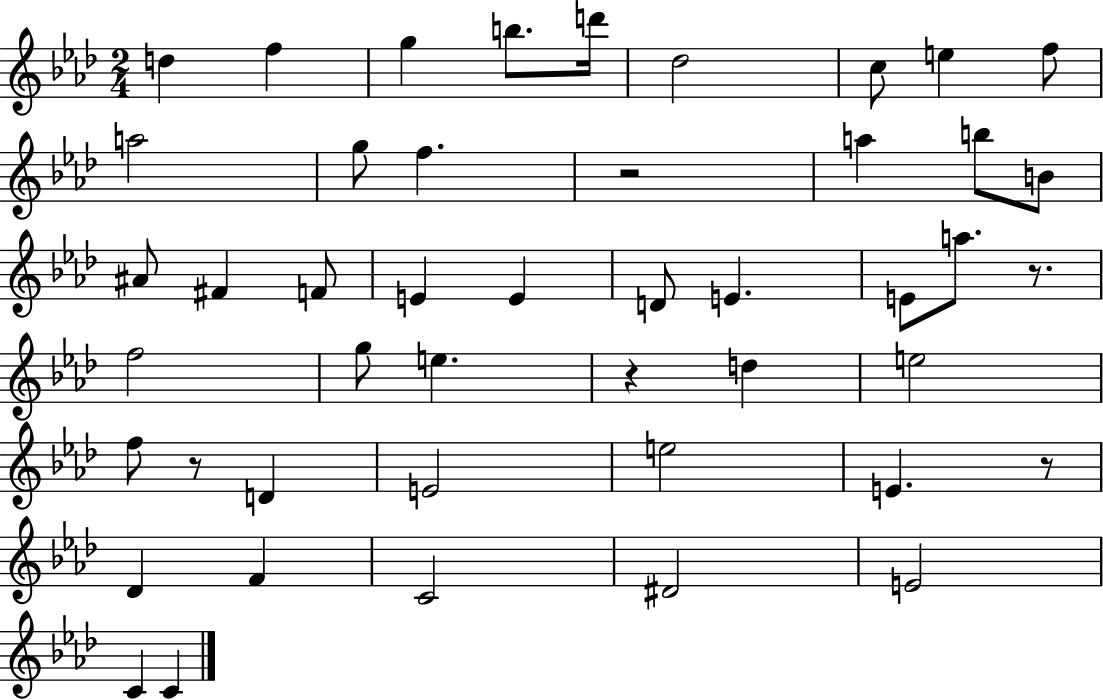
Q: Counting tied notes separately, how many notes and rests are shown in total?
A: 46